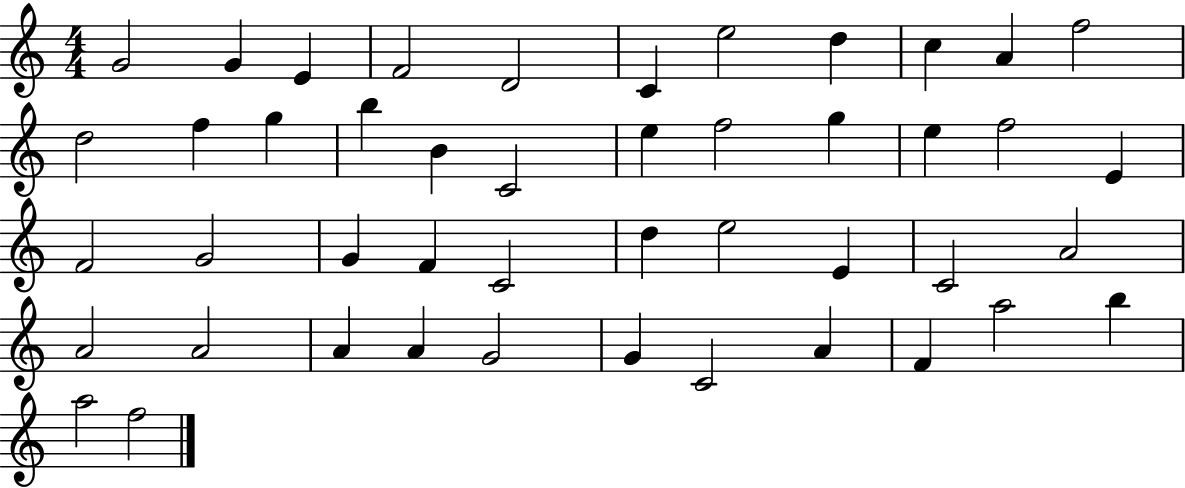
{
  \clef treble
  \numericTimeSignature
  \time 4/4
  \key c \major
  g'2 g'4 e'4 | f'2 d'2 | c'4 e''2 d''4 | c''4 a'4 f''2 | \break d''2 f''4 g''4 | b''4 b'4 c'2 | e''4 f''2 g''4 | e''4 f''2 e'4 | \break f'2 g'2 | g'4 f'4 c'2 | d''4 e''2 e'4 | c'2 a'2 | \break a'2 a'2 | a'4 a'4 g'2 | g'4 c'2 a'4 | f'4 a''2 b''4 | \break a''2 f''2 | \bar "|."
}